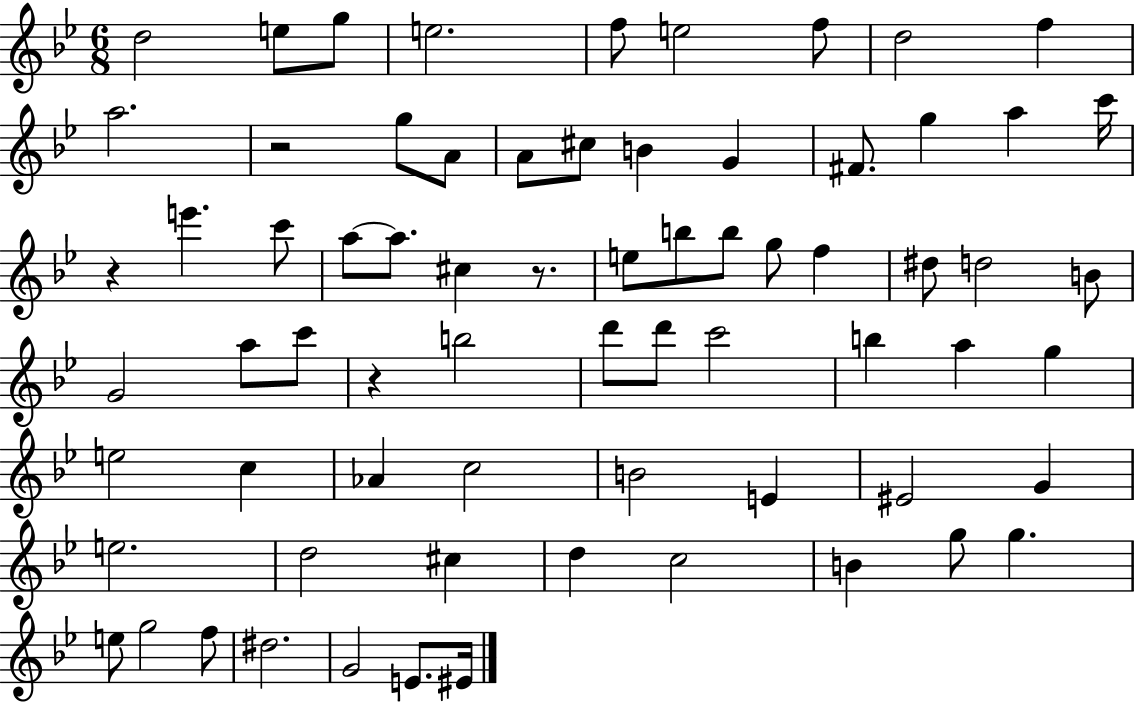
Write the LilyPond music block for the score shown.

{
  \clef treble
  \numericTimeSignature
  \time 6/8
  \key bes \major
  d''2 e''8 g''8 | e''2. | f''8 e''2 f''8 | d''2 f''4 | \break a''2. | r2 g''8 a'8 | a'8 cis''8 b'4 g'4 | fis'8. g''4 a''4 c'''16 | \break r4 e'''4. c'''8 | a''8~ a''8. cis''4 r8. | e''8 b''8 b''8 g''8 f''4 | dis''8 d''2 b'8 | \break g'2 a''8 c'''8 | r4 b''2 | d'''8 d'''8 c'''2 | b''4 a''4 g''4 | \break e''2 c''4 | aes'4 c''2 | b'2 e'4 | eis'2 g'4 | \break e''2. | d''2 cis''4 | d''4 c''2 | b'4 g''8 g''4. | \break e''8 g''2 f''8 | dis''2. | g'2 e'8. eis'16 | \bar "|."
}